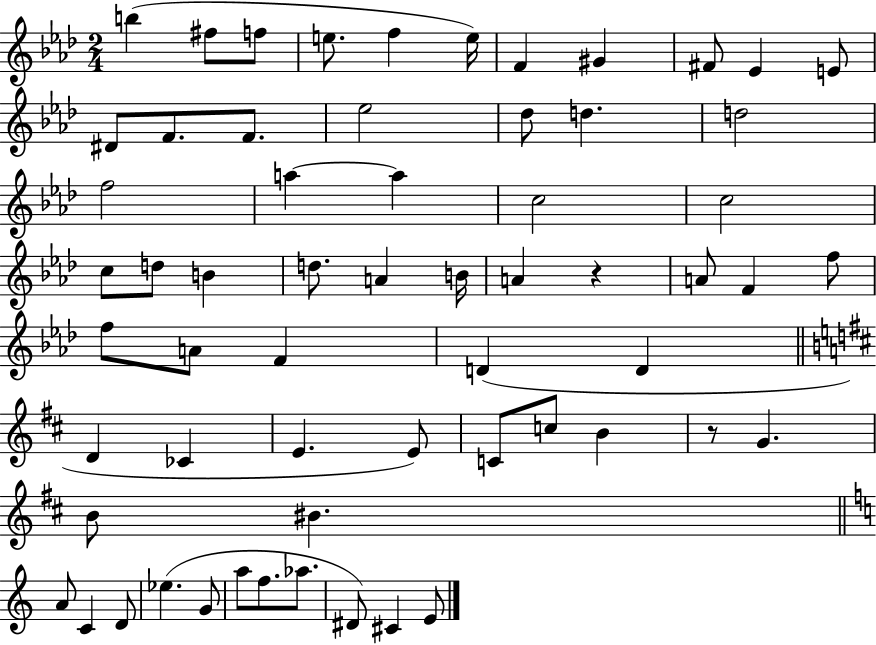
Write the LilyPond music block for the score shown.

{
  \clef treble
  \numericTimeSignature
  \time 2/4
  \key aes \major
  b''4( fis''8 f''8 | e''8. f''4 e''16) | f'4 gis'4 | fis'8 ees'4 e'8 | \break dis'8 f'8. f'8. | ees''2 | des''8 d''4. | d''2 | \break f''2 | a''4~ a''4 | c''2 | c''2 | \break c''8 d''8 b'4 | d''8. a'4 b'16 | a'4 r4 | a'8 f'4 f''8 | \break f''8 a'8 f'4 | d'4( d'4 | \bar "||" \break \key d \major d'4 ces'4 | e'4. e'8) | c'8 c''8 b'4 | r8 g'4. | \break b'8 bis'4. | \bar "||" \break \key c \major a'8 c'4 d'8 | ees''4.( g'8 | a''8 f''8. aes''8. | dis'8) cis'4 e'8 | \break \bar "|."
}